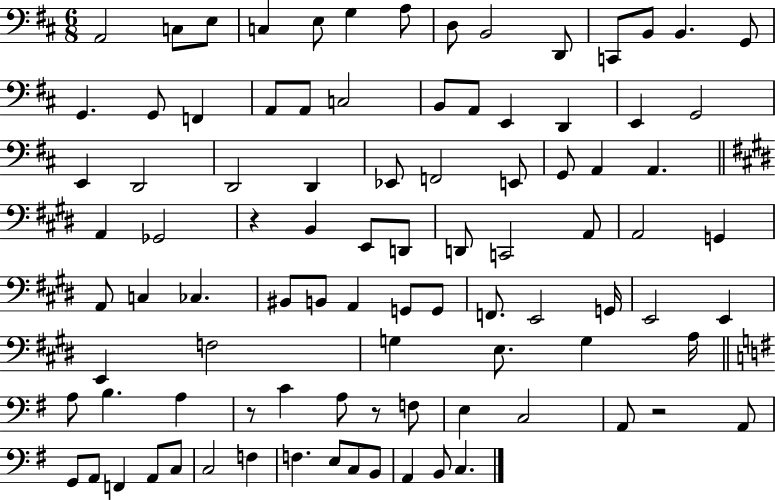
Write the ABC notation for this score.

X:1
T:
M:6/8
L:1/8
K:D clef=bass
A,,4 =C, E, | =C,2 E, G,2 A, | D, B,,4 D,, | =C,, B,, B,,3 G,, |
G,,3 G,, =F,,2 | A,, A,, =C,4 | B,, A,, E,,2 D,,2 | E,,2 G,,4 |
E,,2 D,,4 | D,,4 D,,2 | _E,, =F,,4 =E,, | G,, A,,2 A,,3 ||
K:E clef=bass
A,,2 _G,,4 | z2 B,,2 E,, =D,, | =D,, =C,,4 A,, | A,,4 =G,,2 |
A,, =C,2 _C,3 | ^B,, =B,, A,,2 =G,, =G,, | =F,,3/2 E,,4 =G,,/2 | E,,4 E,,2 |
E,,2 =F,4 | =G,2 E,3/2 =G,2 A,/2 ||
K:G clef=bass
A, B,3 A,2 | z C2 A, z =F, | E,2 C,4 | A,, z4 A,, |
G,, A,, =F,,2 A,, C, | C,4 =F,2 | =F,3 E, C, B,, | A,,2 B,, C,3 |]